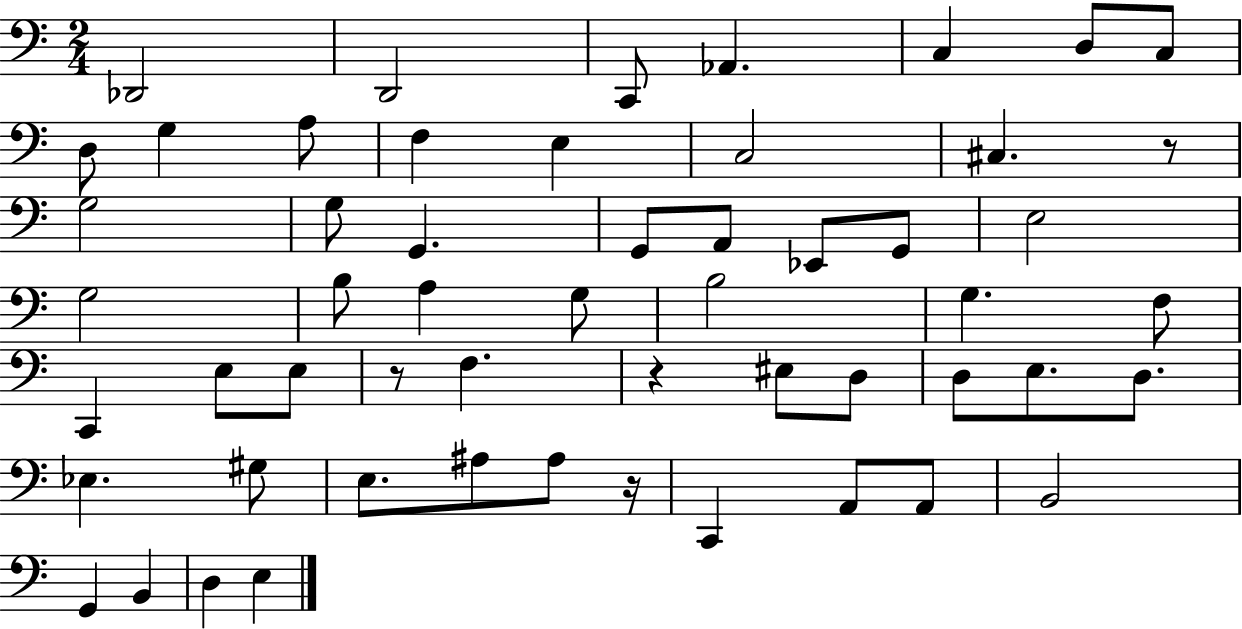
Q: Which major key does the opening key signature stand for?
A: C major